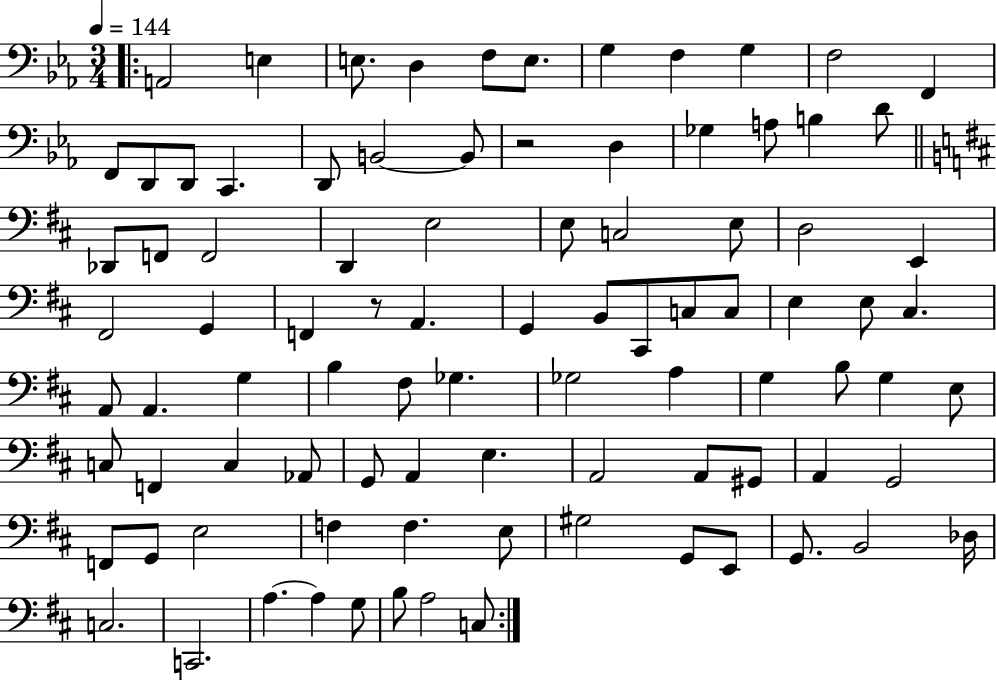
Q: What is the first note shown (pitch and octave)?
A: A2